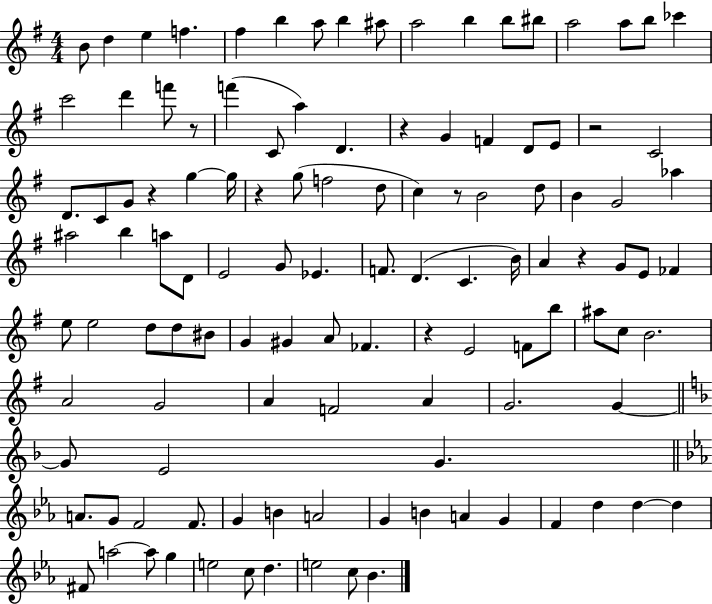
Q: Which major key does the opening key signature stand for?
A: G major